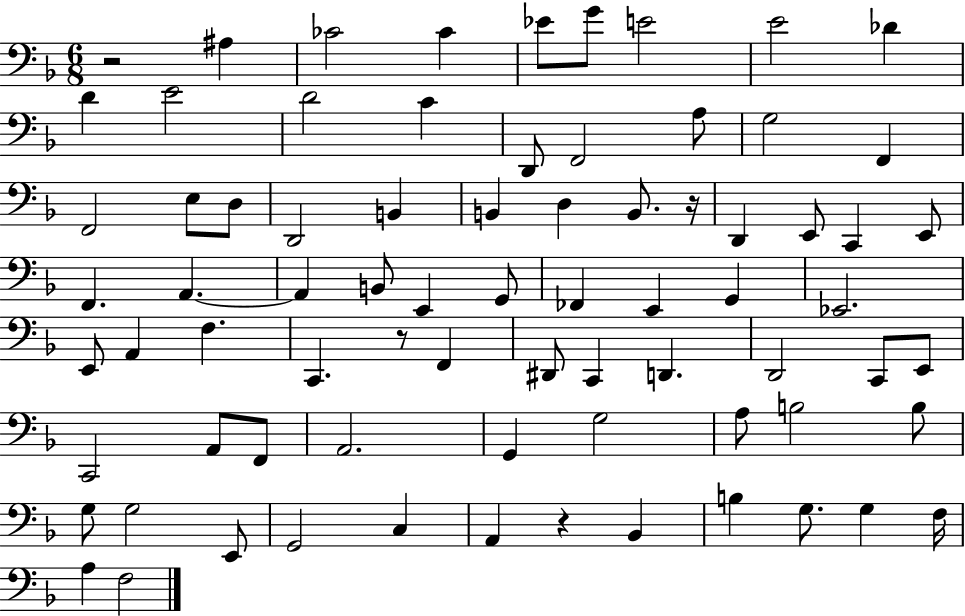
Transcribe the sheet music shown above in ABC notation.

X:1
T:
M:6/8
L:1/8
K:F clef=bass
z4 ^A,2 | _C4 _C2 | _E G =E4 | E4 _D2 |
D2 E4 | D4 C2 | D,, F,,4 A, | G,4 F,,2 |
F,,4 E, D, | D,,4 =B,,2 | =B,,2 D,2 =B,,3/2 z/2 | D,,2 E,, C,,2 E,, |
F,,3 A,,3- | A,,2 =B,, E,,2 G,, | _F,,2 E,,2 G,,2 | _E,,6 |
E,, A,,2 F,3 | C,,3 z F,,2 | ^D,, C,,2 =D,,3 | D,,4 C,, E,, |
C,,4 A,, F,, | A,,6 | G,,2 G,4 | A, =B,4 =B, |
G, G,4 E,, | G,,4 C,2 | A,,2 z2 B,,2 | =B,2 G,3/2 G,2 F,/2 |
A,2 F,4 |]